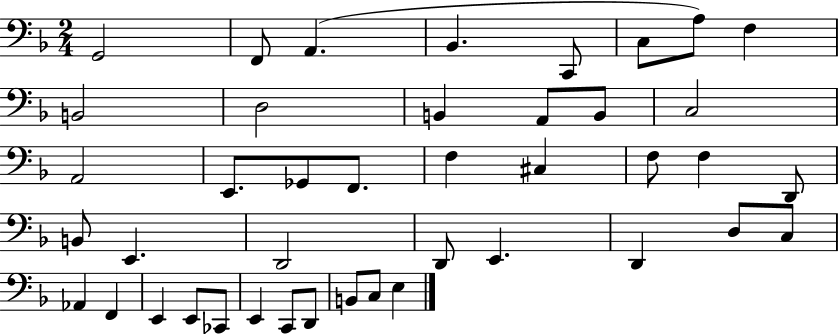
{
  \clef bass
  \numericTimeSignature
  \time 2/4
  \key f \major
  g,2 | f,8 a,4.( | bes,4. c,8 | c8 a8) f4 | \break b,2 | d2 | b,4 a,8 b,8 | c2 | \break a,2 | e,8. ges,8 f,8. | f4 cis4 | f8 f4 d,8 | \break b,8 e,4. | d,2 | d,8 e,4. | d,4 d8 c8 | \break aes,4 f,4 | e,4 e,8 ces,8 | e,4 c,8 d,8 | b,8 c8 e4 | \break \bar "|."
}